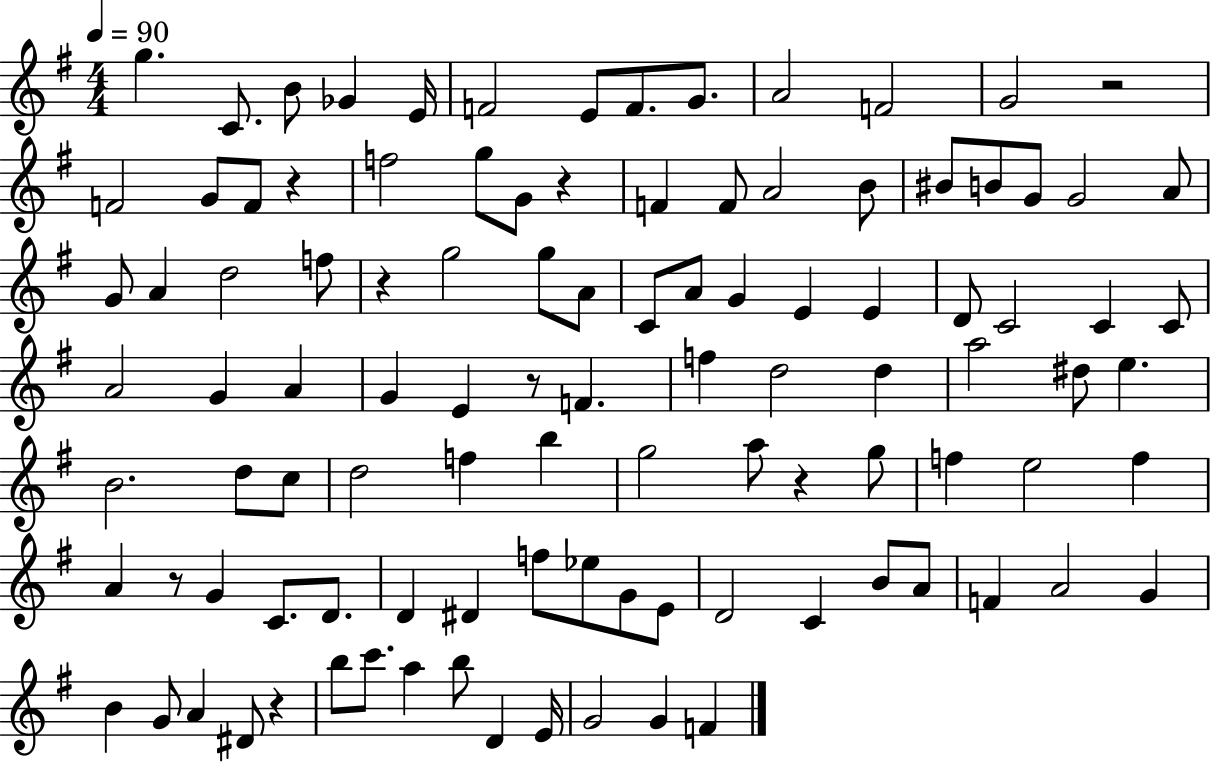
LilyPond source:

{
  \clef treble
  \numericTimeSignature
  \time 4/4
  \key g \major
  \tempo 4 = 90
  g''4. c'8. b'8 ges'4 e'16 | f'2 e'8 f'8. g'8. | a'2 f'2 | g'2 r2 | \break f'2 g'8 f'8 r4 | f''2 g''8 g'8 r4 | f'4 f'8 a'2 b'8 | bis'8 b'8 g'8 g'2 a'8 | \break g'8 a'4 d''2 f''8 | r4 g''2 g''8 a'8 | c'8 a'8 g'4 e'4 e'4 | d'8 c'2 c'4 c'8 | \break a'2 g'4 a'4 | g'4 e'4 r8 f'4. | f''4 d''2 d''4 | a''2 dis''8 e''4. | \break b'2. d''8 c''8 | d''2 f''4 b''4 | g''2 a''8 r4 g''8 | f''4 e''2 f''4 | \break a'4 r8 g'4 c'8. d'8. | d'4 dis'4 f''8 ees''8 g'8 e'8 | d'2 c'4 b'8 a'8 | f'4 a'2 g'4 | \break b'4 g'8 a'4 dis'8 r4 | b''8 c'''8. a''4 b''8 d'4 e'16 | g'2 g'4 f'4 | \bar "|."
}